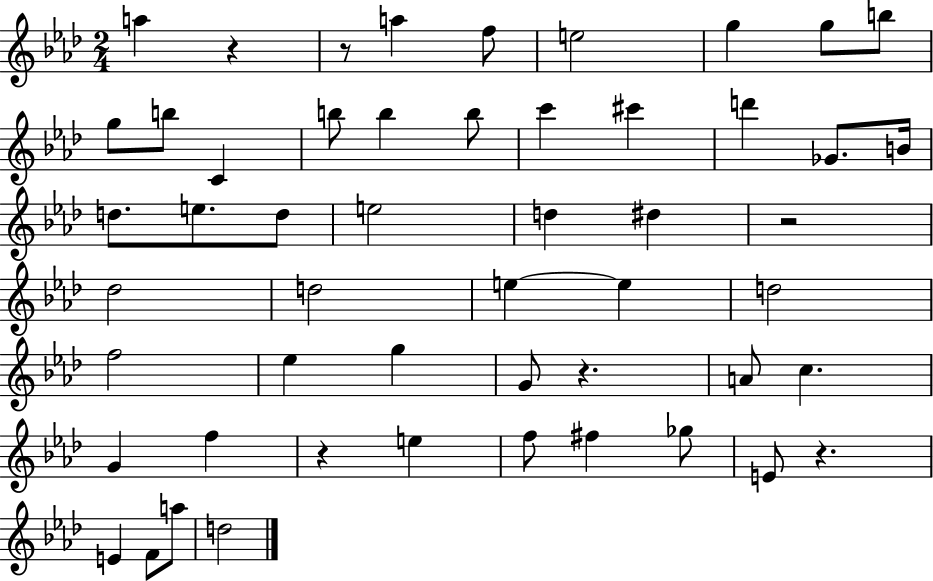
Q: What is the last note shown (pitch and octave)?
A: D5